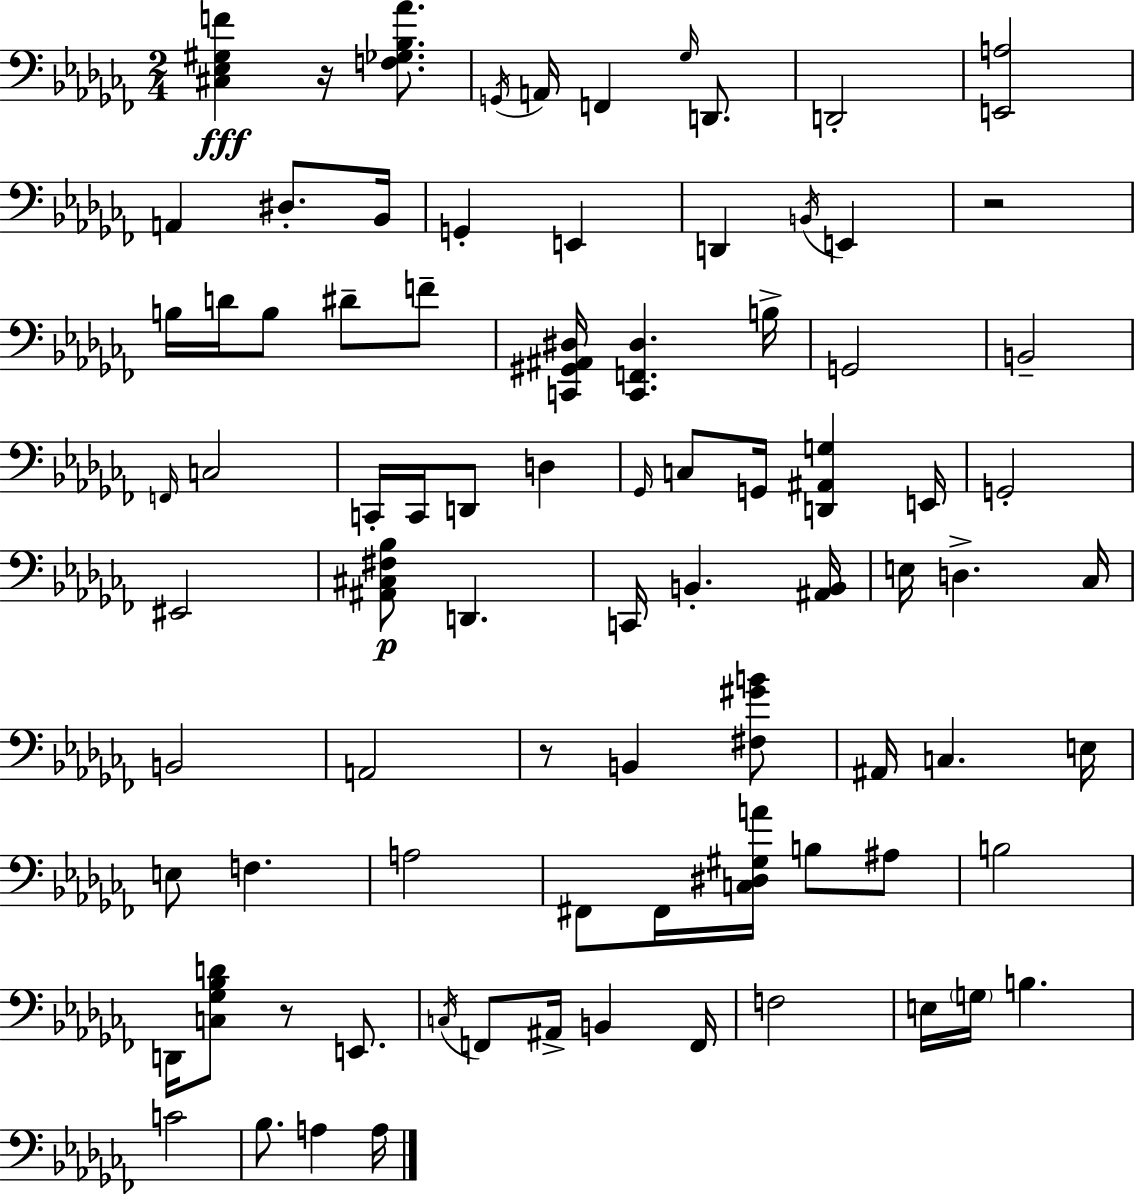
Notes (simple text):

[C#3,Eb3,G#3,F4]/q R/s [F3,Gb3,Bb3,Ab4]/e. {G2/s} A2/s F2/q {Gb3/s} D2/e. D2/h [E2,A3]/h A2/q D#3/e. Bb2/s G2/q E2/q D2/q {B2/s} E2/q R/h B3/s D4/s B3/e D#4/e F4/e [C2,G#2,A#2,D#3]/s [C2,F2,D#3]/q. B3/s G2/h B2/h {F2/s} C3/h C2/s C2/s D2/e D3/q {Gb2/s} C3/e G2/s [D2,A#2,G3]/q E2/s G2/h E#2/h [A#2,C#3,F#3,Bb3]/e D2/q. C2/s B2/q. [A#2,B2]/s E3/s D3/q. Cb3/s B2/h A2/h R/e B2/q [F#3,G#4,B4]/e A#2/s C3/q. E3/s E3/e F3/q. A3/h F#2/e F#2/s [C3,D#3,G#3,A4]/s B3/e A#3/e B3/h D2/s [C3,Gb3,Bb3,D4]/e R/e E2/e. {C3/s} F2/e A#2/s B2/q F2/s F3/h E3/s G3/s B3/q. C4/h Bb3/e. A3/q A3/s